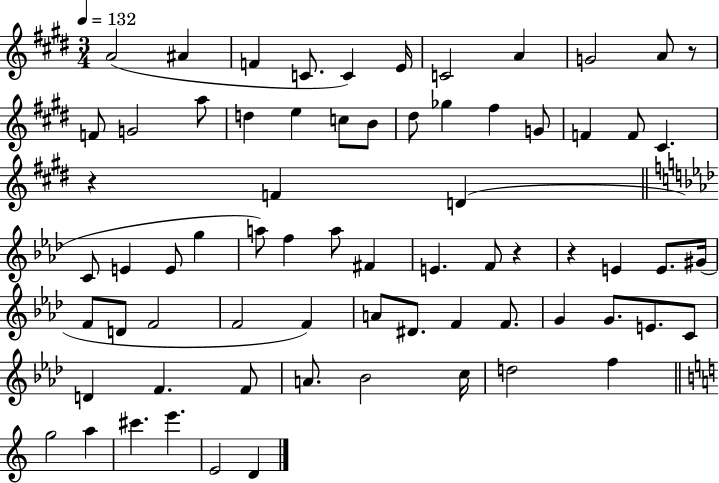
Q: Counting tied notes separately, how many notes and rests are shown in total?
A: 70